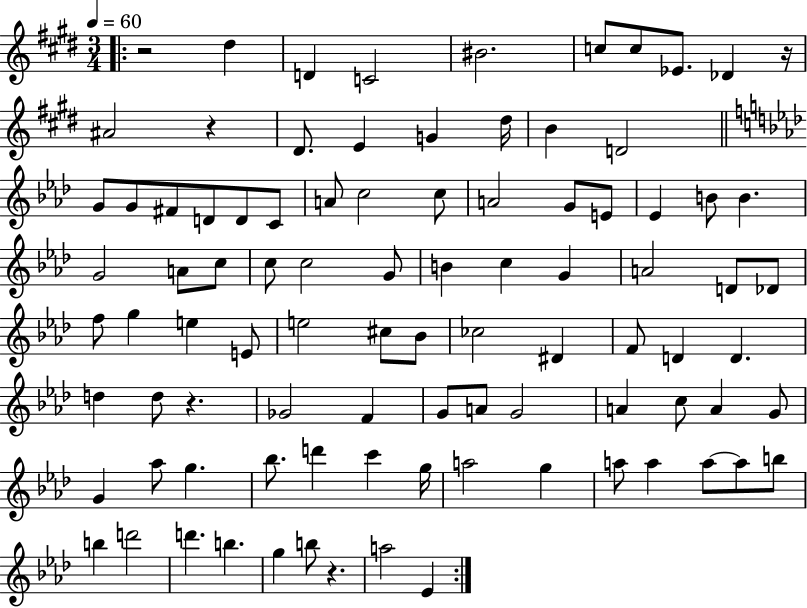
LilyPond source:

{
  \clef treble
  \numericTimeSignature
  \time 3/4
  \key e \major
  \tempo 4 = 60
  \repeat volta 2 { \bar ".|:" r2 dis''4 | d'4 c'2 | bis'2. | c''8 c''8 ees'8. des'4 r16 | \break ais'2 r4 | dis'8. e'4 g'4 dis''16 | b'4 d'2 | \bar "||" \break \key f \minor g'8 g'8 fis'8 d'8 d'8 c'8 | a'8 c''2 c''8 | a'2 g'8 e'8 | ees'4 b'8 b'4. | \break g'2 a'8 c''8 | c''8 c''2 g'8 | b'4 c''4 g'4 | a'2 d'8 des'8 | \break f''8 g''4 e''4 e'8 | e''2 cis''8 bes'8 | ces''2 dis'4 | f'8 d'4 d'4. | \break d''4 d''8 r4. | ges'2 f'4 | g'8 a'8 g'2 | a'4 c''8 a'4 g'8 | \break g'4 aes''8 g''4. | bes''8. d'''4 c'''4 g''16 | a''2 g''4 | a''8 a''4 a''8~ a''8 b''8 | \break b''4 d'''2 | d'''4. b''4. | g''4 b''8 r4. | a''2 ees'4 | \break }
}